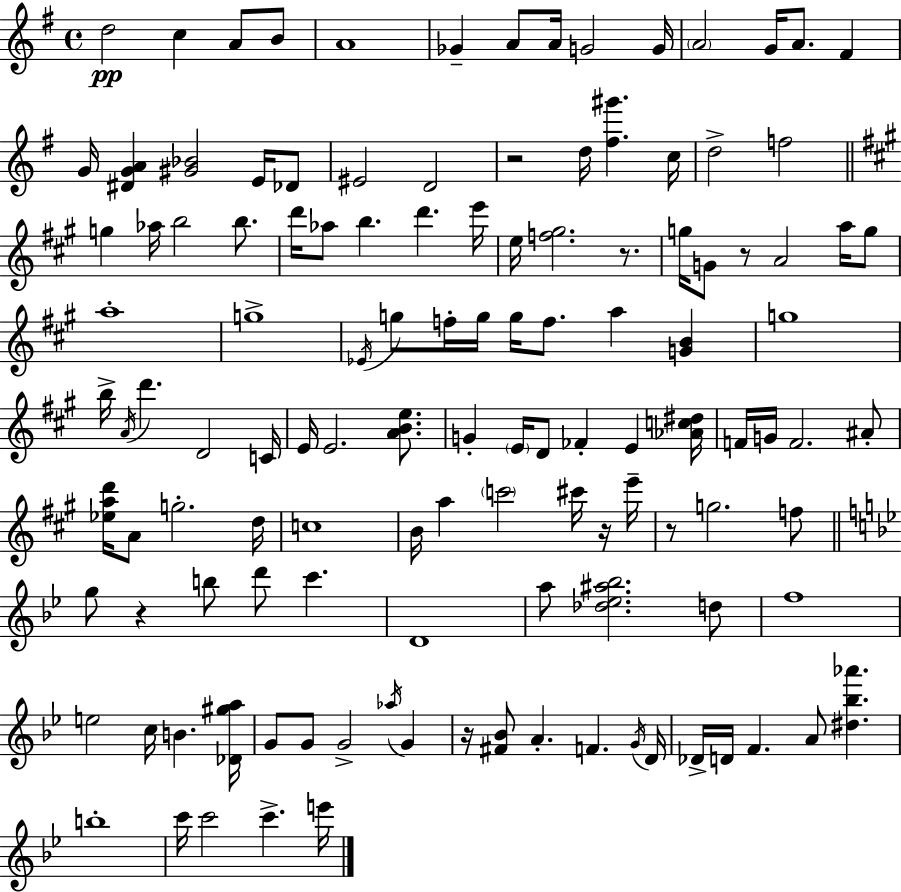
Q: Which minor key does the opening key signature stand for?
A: E minor